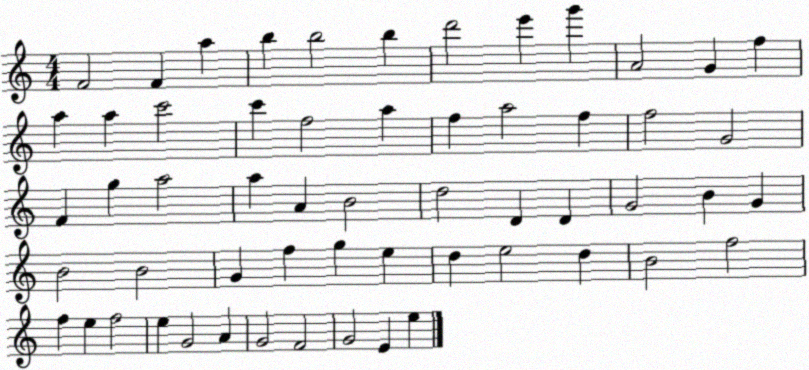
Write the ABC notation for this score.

X:1
T:
M:4/4
L:1/8
K:C
F4 F2 a2 | b2 b4 b2 | d'4 e'2 g'2 | A4 G2 f2 |
a2 a2 c'4 | c'2 f4 a2 | f2 a4 f2 | f4 G4 |
F2 g2 a4 | a2 A2 B4 | d4 D2 D2 | G4 B2 G2 |
B4 B4 | G2 f2 g2 e2 | d2 e4 d2 | B4 f4 |
f2 e2 f4 | e2 G4 A2 | G4 F4 | G4 E2 e2 |]